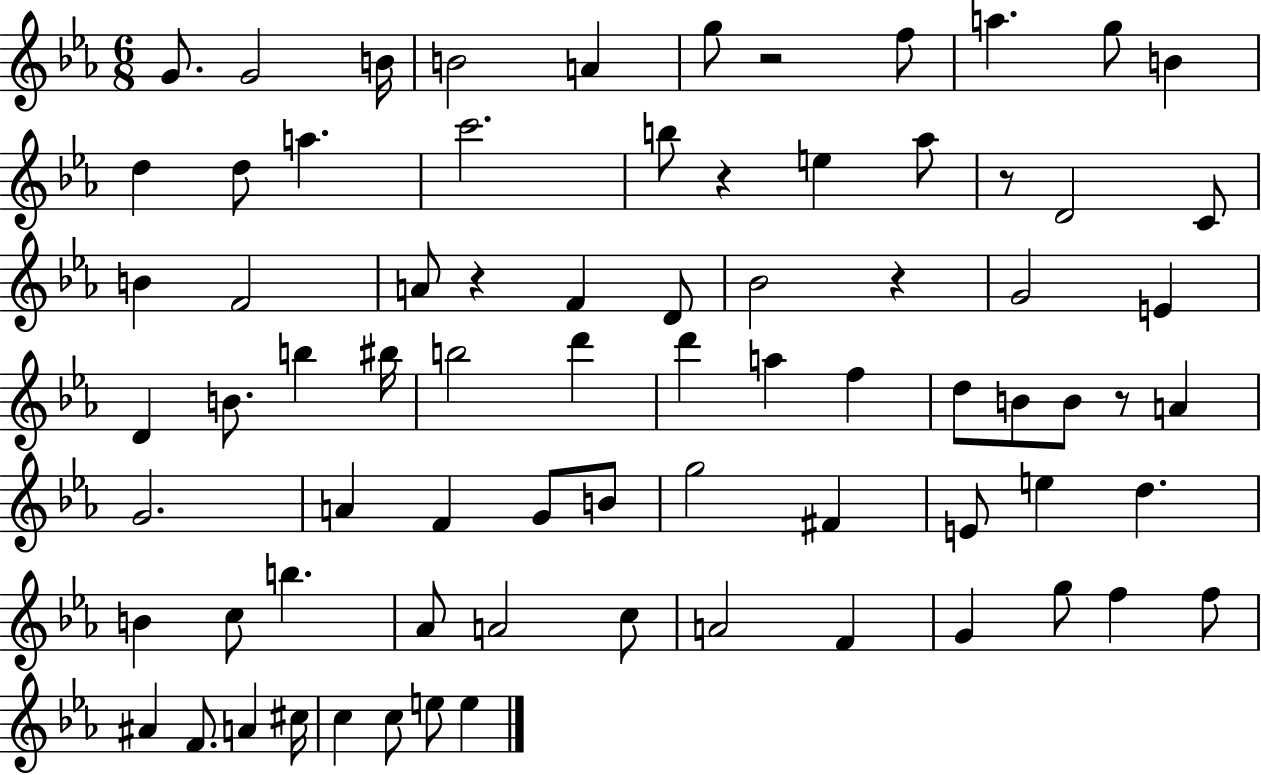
G4/e. G4/h B4/s B4/h A4/q G5/e R/h F5/e A5/q. G5/e B4/q D5/q D5/e A5/q. C6/h. B5/e R/q E5/q Ab5/e R/e D4/h C4/e B4/q F4/h A4/e R/q F4/q D4/e Bb4/h R/q G4/h E4/q D4/q B4/e. B5/q B#5/s B5/h D6/q D6/q A5/q F5/q D5/e B4/e B4/e R/e A4/q G4/h. A4/q F4/q G4/e B4/e G5/h F#4/q E4/e E5/q D5/q. B4/q C5/e B5/q. Ab4/e A4/h C5/e A4/h F4/q G4/q G5/e F5/q F5/e A#4/q F4/e. A4/q C#5/s C5/q C5/e E5/e E5/q